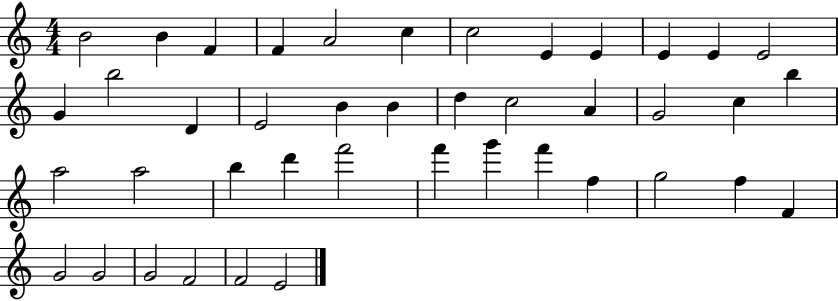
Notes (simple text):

B4/h B4/q F4/q F4/q A4/h C5/q C5/h E4/q E4/q E4/q E4/q E4/h G4/q B5/h D4/q E4/h B4/q B4/q D5/q C5/h A4/q G4/h C5/q B5/q A5/h A5/h B5/q D6/q F6/h F6/q G6/q F6/q F5/q G5/h F5/q F4/q G4/h G4/h G4/h F4/h F4/h E4/h